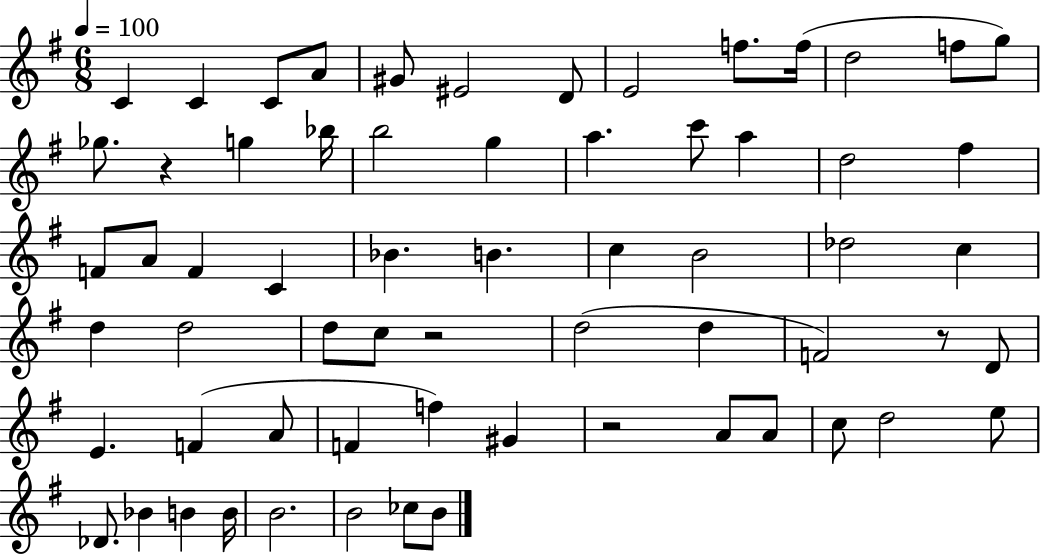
X:1
T:
M:6/8
L:1/8
Q:1/4=100
K:G
C2 C2 C A | ^G ^E4 D | E4 =f3/2 (=f/2 | d4 =f g) |
_g3/2 z2 =g2 _b/2 | b4 g2 | a3 c' a2 | d4 f2 |
=F A =F2 C2 | _B3 =B3 | c2 B4 | _d4 c2 |
d2 d4 | d c z4 | (d4 d2 | =F4) z D |
E3 (=F2 A | =F2 =f2) ^G2 | z4 A A | c d4 e |
_D3/2 _B2 =B2 =B/2 | B6 | B4 _c B |]